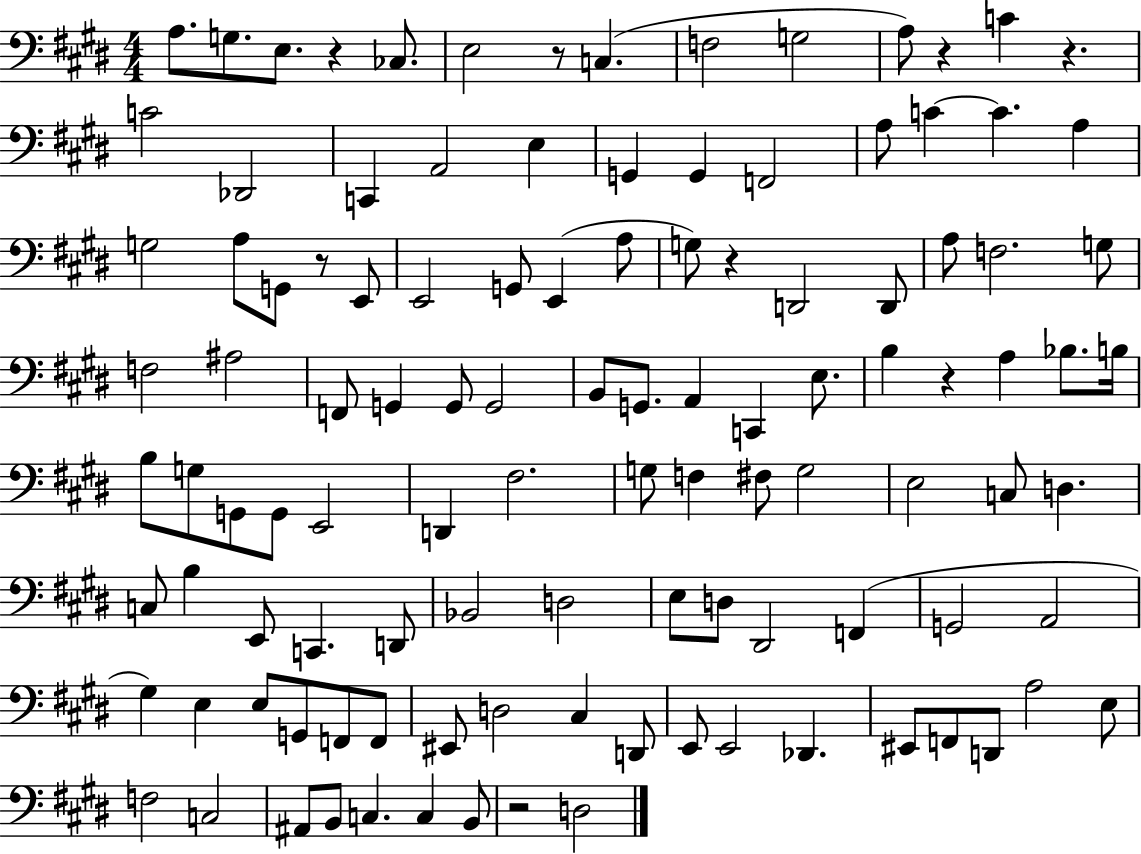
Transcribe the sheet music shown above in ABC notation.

X:1
T:
M:4/4
L:1/8
K:E clef=bass
A,3/2 =G,3/2 E,3/2 z2 _C,3/2 | E,4 z (=C,3 | =F,4 =G,4 | A,) z2 =C2 z3 |
=C4 _D,,4 | =C,,2 A,,4 E,2 | =G,,2 =G,,2 =F,,4 | A, =C2- =C3 A,2 |
=G,4 A, =G,, z E,, | E,,4 =G,, (E,,2 A, | =G,) z2 =D,,4 =D,, | A, =F,6 =G, |
=F,4 ^A,4 | =F,, =G,,2 =G,, =G,,4 | B,, =G,,3/2 A,,2 =C,,2 E,3/2 | B,2 z2 A,2 _B,3/2 =B,/2 |
B, =G, =G,, =G,, E,,4 | =D,,2 F,6 | =G, =F,2 ^F, =G,4 | E,4 =C, =D,3 |
=C, B,2 E,, =C,,3 =D,, | _B,,4 =D,4 | E, =D, ^D,,4 (=F,,2 | =G,,4 A,,4 |
G,2) E,2 E, =G,, =F,, =F,, | ^E,, =D,4 C,2 =D,, | E,, E,,4 _D,,3 | ^E,, =F,, =D,, A,4 =E, |
=F,4 =C,4 | ^A,, B,, =C,3 =C,2 B,, | z4 =D,4 |]